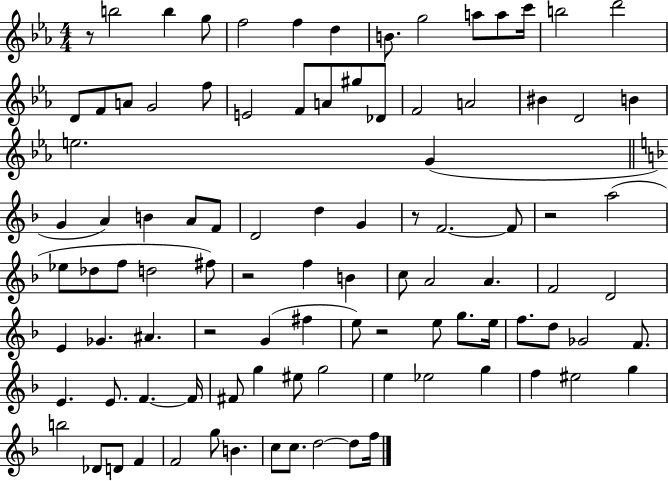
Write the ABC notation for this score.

X:1
T:
M:4/4
L:1/8
K:Eb
z =b4 =b2 g | f4 f2 d2 | =B3/2 g4 =a =a c'/2 | =b4 d'4 |
D F =A G4 f | =E4 F =A ^g _D | F4 =A4 | ^B2 D4 =B2 |
=e6 (G2 ||
K:F
G2 A2) =B2 A F | D4 d2 G2 | z F6- F | z4 (a4 |
_e _d f =d4 ^f) | z4 f2 =B2 | c A4 A3 | F4 D4 |
E2 _G3 ^A3 | z4 (G2 ^f2 | e) z4 e g3/2 e/2 | f3/2 d _G4 F3/2 |
E3 E3/2 F3- F/2 | ^F g2 ^e g4 | e2 _e4 g2 | f2 ^e4 g2 |
=b4 _D =D F2 | F4 g =B3 | c c3/2 d4- d f/2 |]